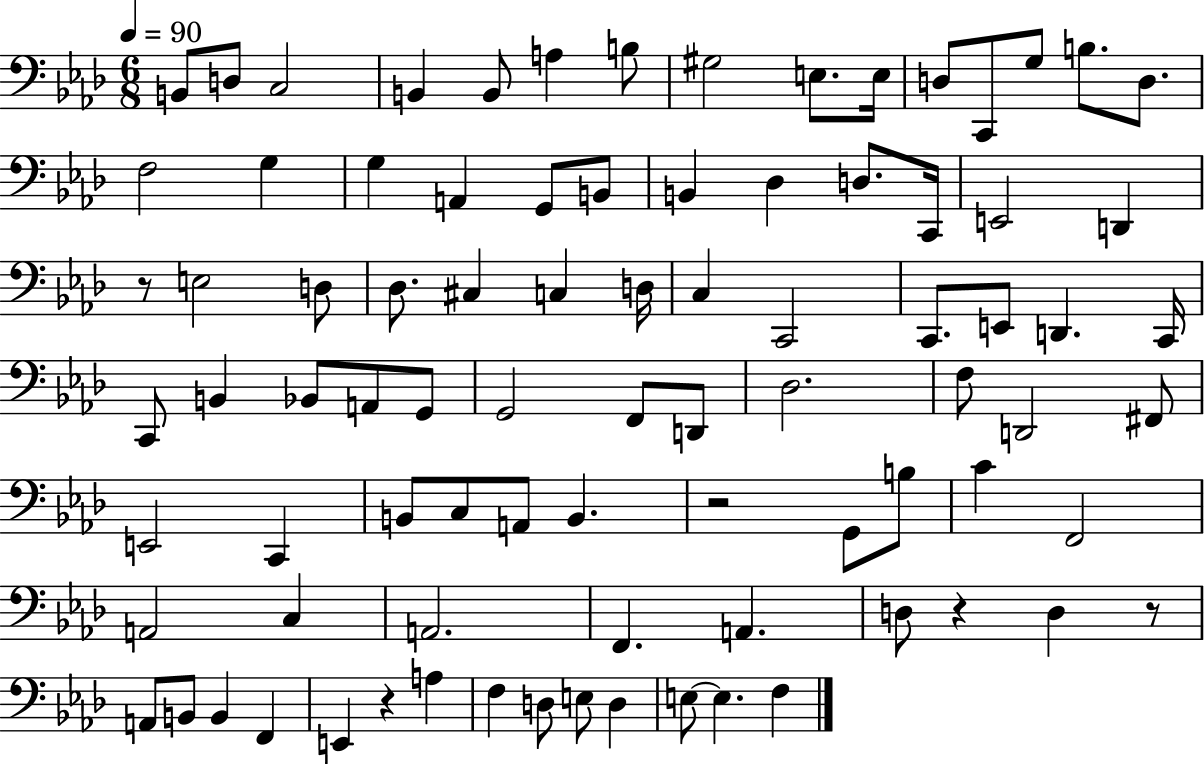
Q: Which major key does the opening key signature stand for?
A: Ab major